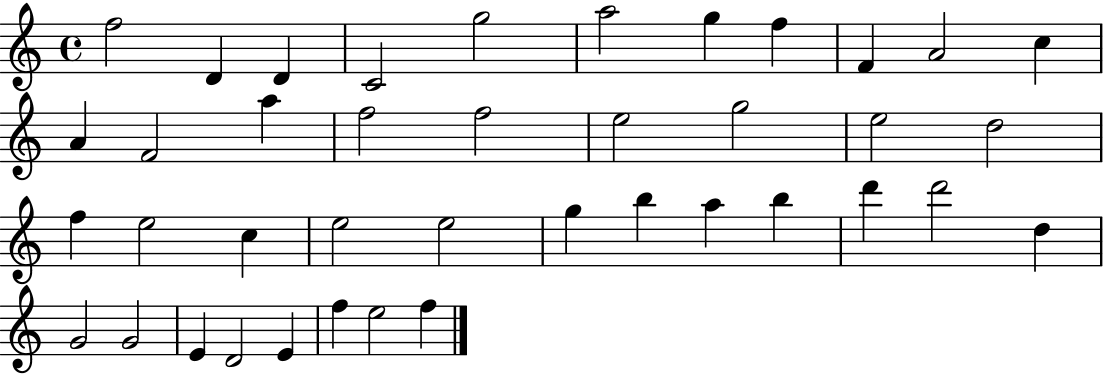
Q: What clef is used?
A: treble